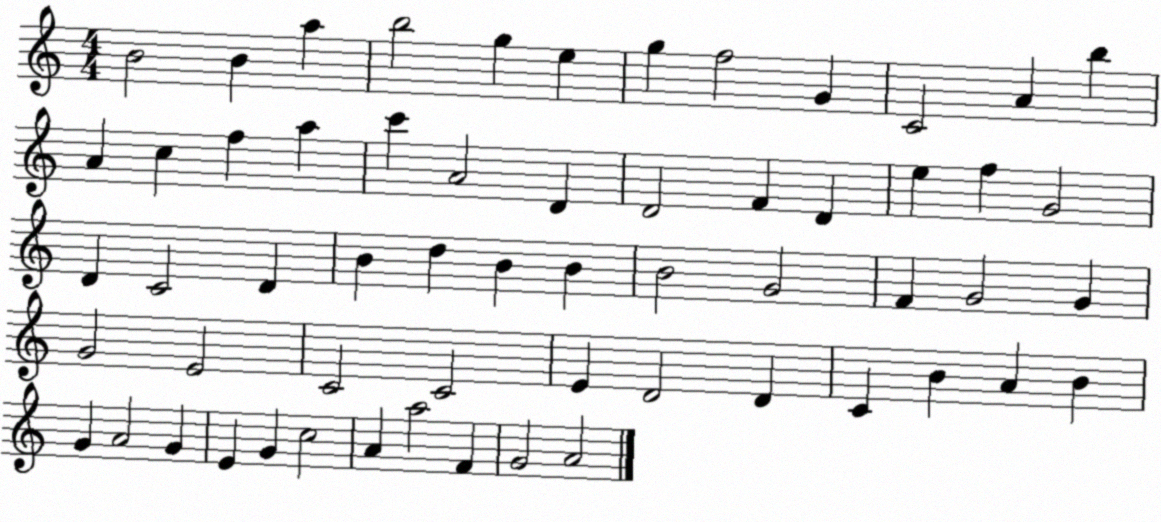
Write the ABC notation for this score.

X:1
T:
M:4/4
L:1/8
K:C
B4 B2 a2 | b4 g2 e2 | g2 f4 G2 | C4 A2 b2 |
A2 c2 f2 a2 | c'2 A4 D2 | D4 F2 D2 | e2 f2 G4 |
D2 C4 D2 | B2 d2 B2 B2 | B4 G4 | F2 G4 G2 |
G4 E4 | C4 C4 | E2 D4 D2 | C2 B2 A2 B2 |
G2 A4 G2 | E2 G2 c4 | A2 a4 F2 | G4 A4 |]